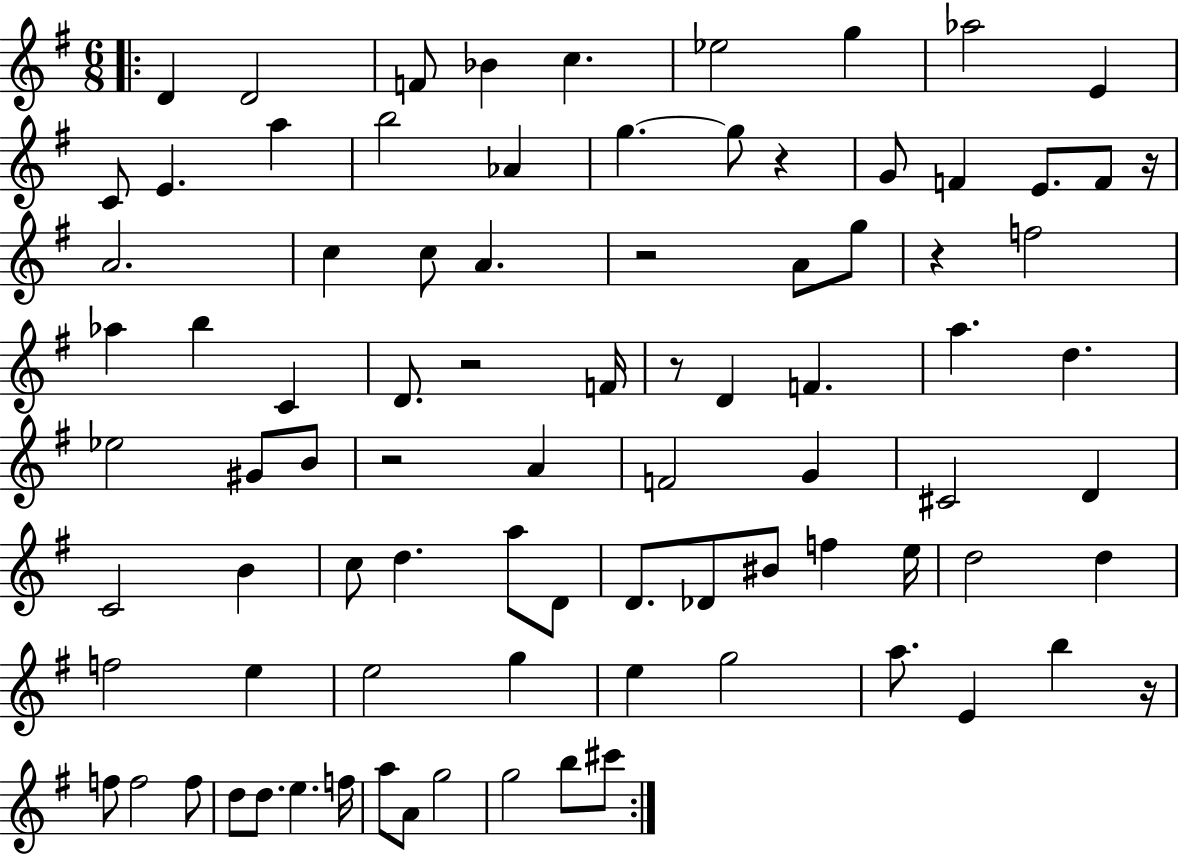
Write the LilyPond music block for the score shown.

{
  \clef treble
  \numericTimeSignature
  \time 6/8
  \key g \major
  \repeat volta 2 { \bar ".|:" d'4 d'2 | f'8 bes'4 c''4. | ees''2 g''4 | aes''2 e'4 | \break c'8 e'4. a''4 | b''2 aes'4 | g''4.~ g''8 r4 | g'8 f'4 e'8. f'8 r16 | \break a'2. | c''4 c''8 a'4. | r2 a'8 g''8 | r4 f''2 | \break aes''4 b''4 c'4 | d'8. r2 f'16 | r8 d'4 f'4. | a''4. d''4. | \break ees''2 gis'8 b'8 | r2 a'4 | f'2 g'4 | cis'2 d'4 | \break c'2 b'4 | c''8 d''4. a''8 d'8 | d'8. des'8 bis'8 f''4 e''16 | d''2 d''4 | \break f''2 e''4 | e''2 g''4 | e''4 g''2 | a''8. e'4 b''4 r16 | \break f''8 f''2 f''8 | d''8 d''8. e''4. f''16 | a''8 a'8 g''2 | g''2 b''8 cis'''8 | \break }
}